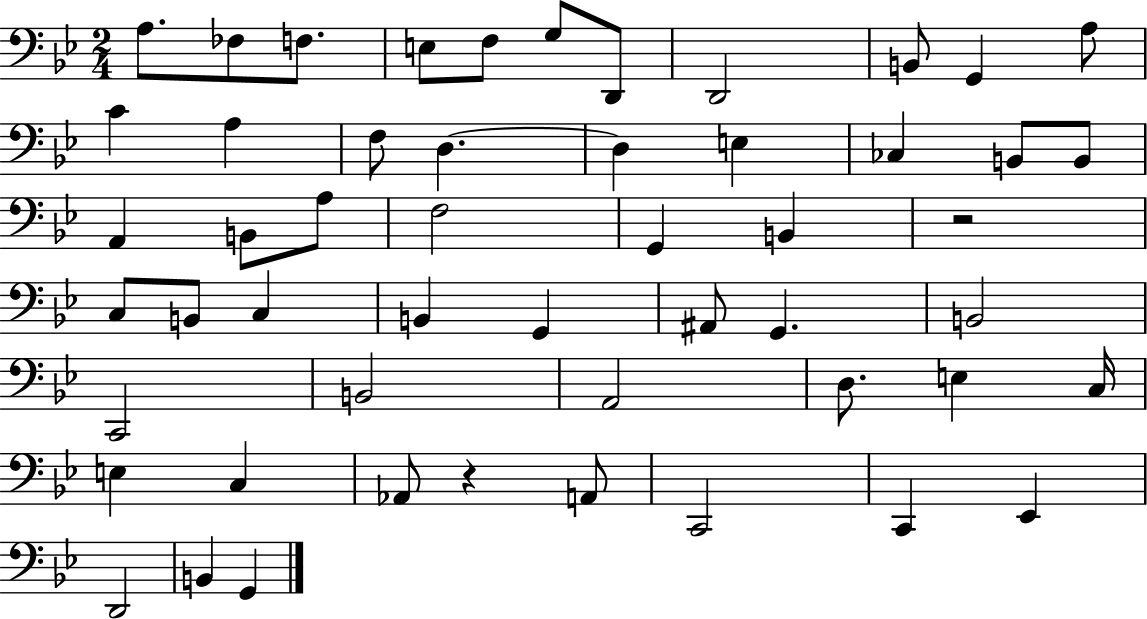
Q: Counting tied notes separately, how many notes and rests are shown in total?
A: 52